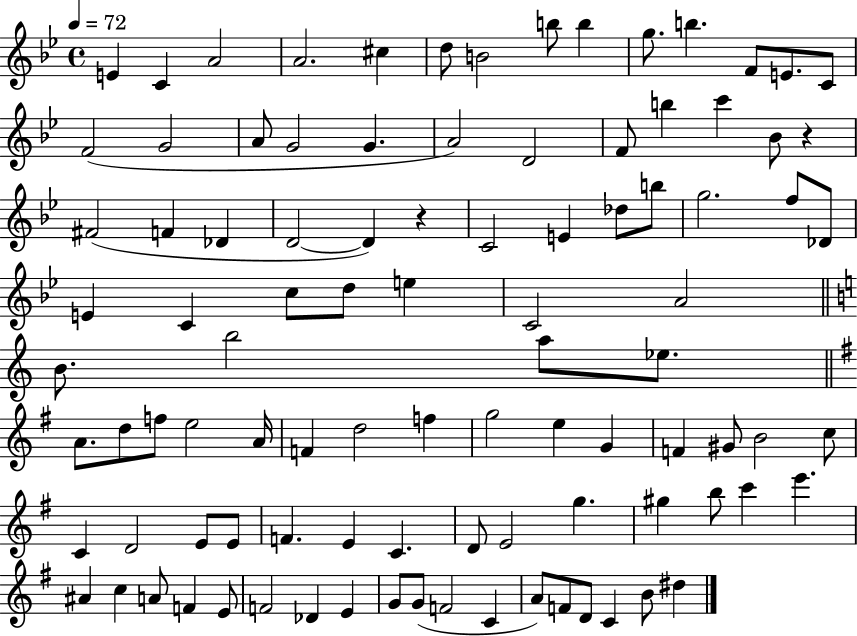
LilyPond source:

{
  \clef treble
  \time 4/4
  \defaultTimeSignature
  \key bes \major
  \tempo 4 = 72
  e'4 c'4 a'2 | a'2. cis''4 | d''8 b'2 b''8 b''4 | g''8. b''4. f'8 e'8. c'8 | \break f'2( g'2 | a'8 g'2 g'4. | a'2) d'2 | f'8 b''4 c'''4 bes'8 r4 | \break fis'2( f'4 des'4 | d'2~ d'4) r4 | c'2 e'4 des''8 b''8 | g''2. f''8 des'8 | \break e'4 c'4 c''8 d''8 e''4 | c'2 a'2 | \bar "||" \break \key c \major b'8. b''2 a''8 ees''8. | \bar "||" \break \key g \major a'8. d''8 f''8 e''2 a'16 | f'4 d''2 f''4 | g''2 e''4 g'4 | f'4 gis'8 b'2 c''8 | \break c'4 d'2 e'8 e'8 | f'4. e'4 c'4. | d'8 e'2 g''4. | gis''4 b''8 c'''4 e'''4. | \break ais'4 c''4 a'8 f'4 e'8 | f'2 des'4 e'4 | g'8 g'8( f'2 c'4 | a'8) f'8 d'8 c'4 b'8 dis''4 | \break \bar "|."
}